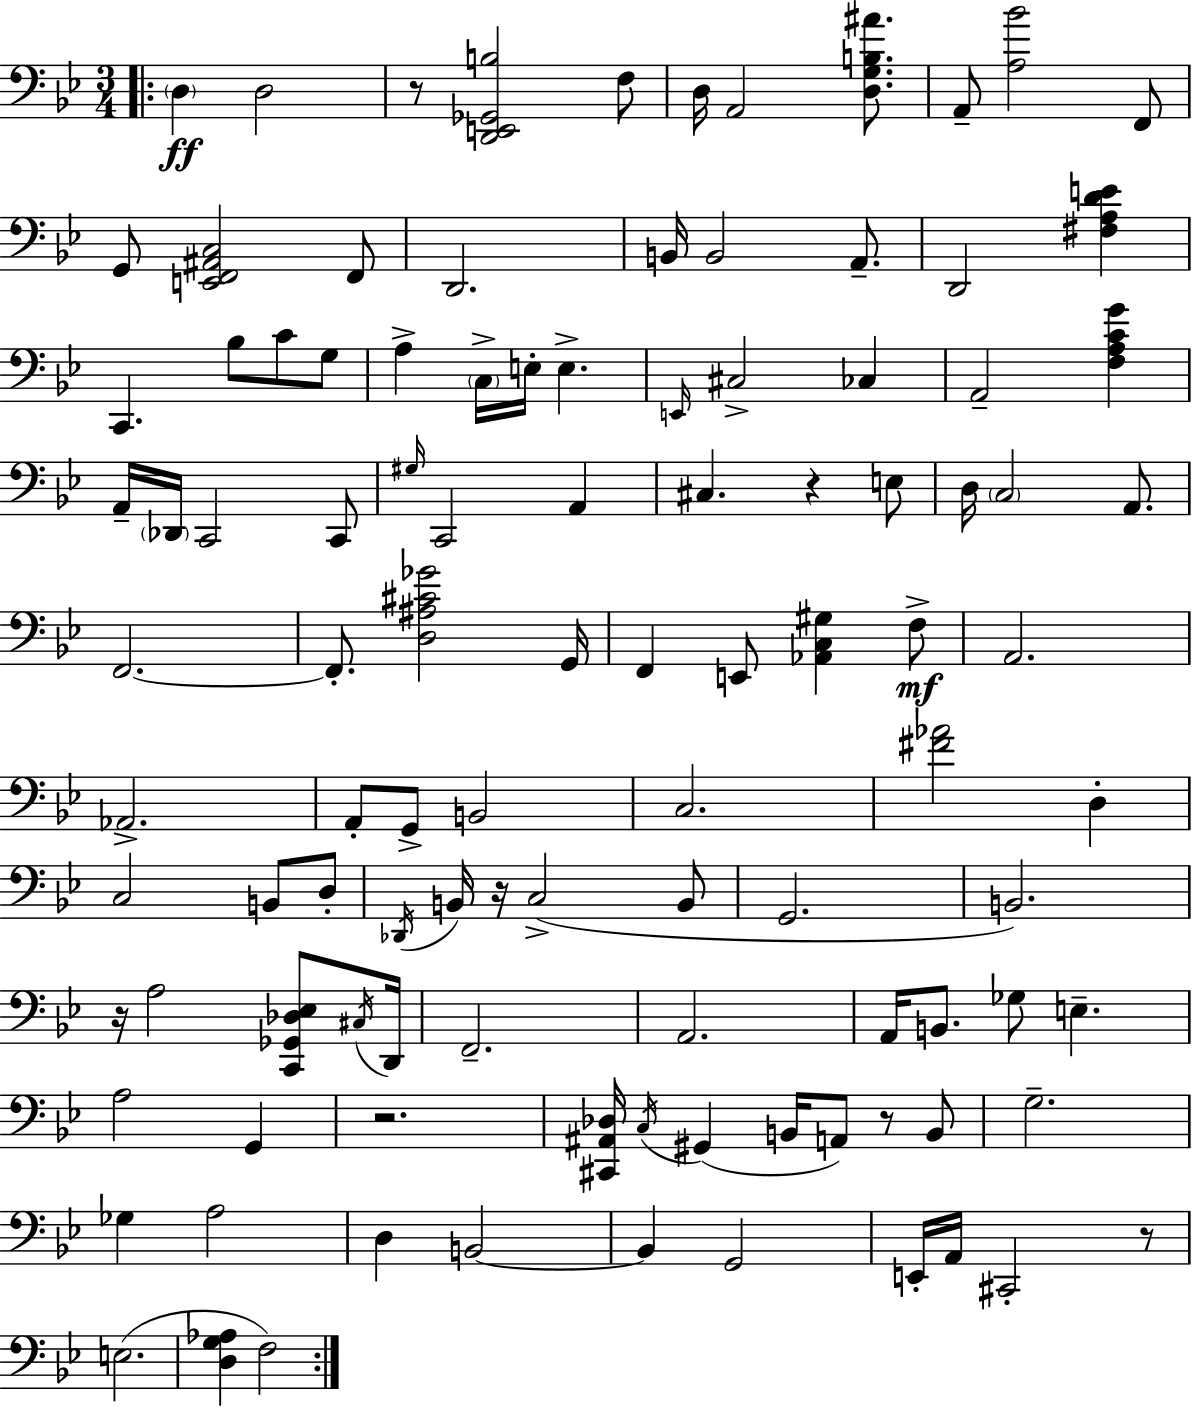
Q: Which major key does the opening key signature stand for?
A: Bb major